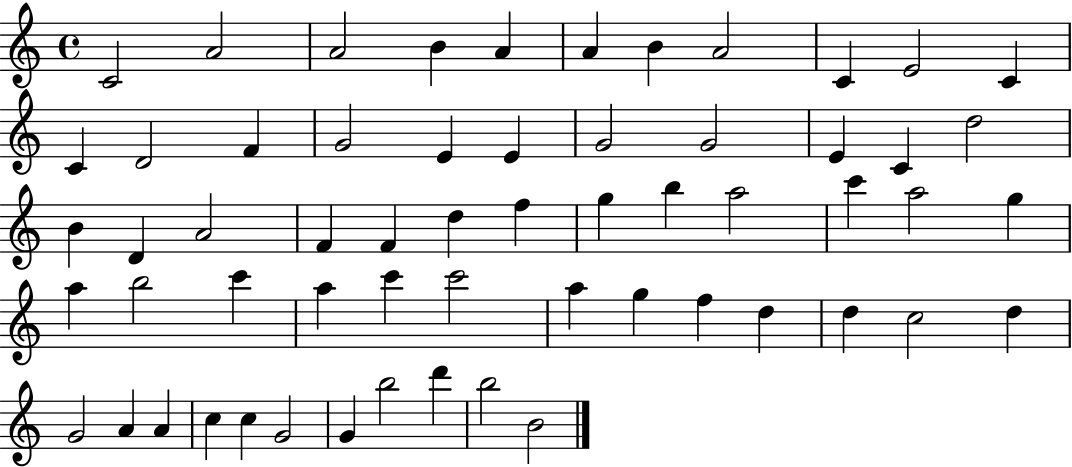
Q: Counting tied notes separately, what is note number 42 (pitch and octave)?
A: A5